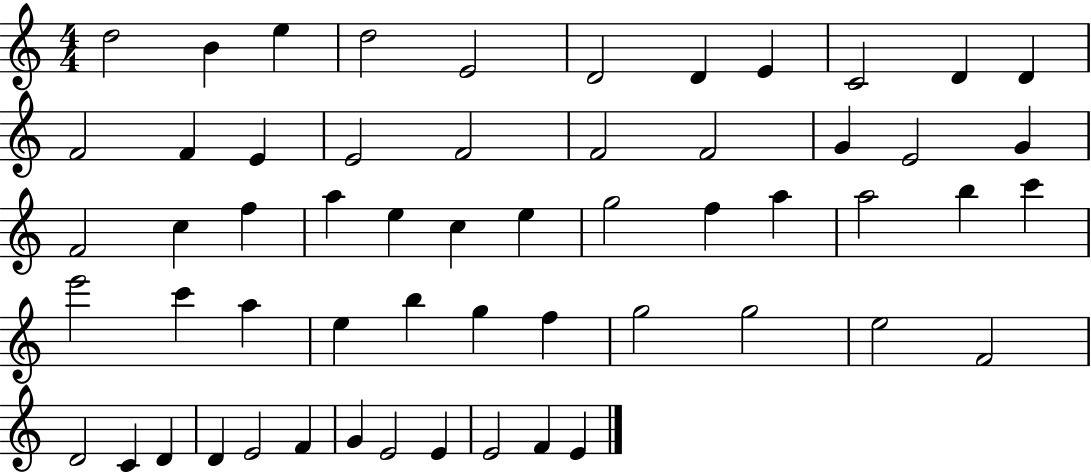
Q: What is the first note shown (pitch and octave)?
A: D5